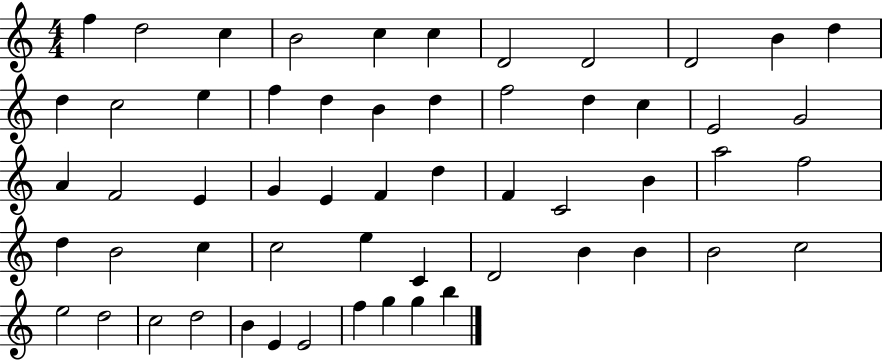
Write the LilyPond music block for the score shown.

{
  \clef treble
  \numericTimeSignature
  \time 4/4
  \key c \major
  f''4 d''2 c''4 | b'2 c''4 c''4 | d'2 d'2 | d'2 b'4 d''4 | \break d''4 c''2 e''4 | f''4 d''4 b'4 d''4 | f''2 d''4 c''4 | e'2 g'2 | \break a'4 f'2 e'4 | g'4 e'4 f'4 d''4 | f'4 c'2 b'4 | a''2 f''2 | \break d''4 b'2 c''4 | c''2 e''4 c'4 | d'2 b'4 b'4 | b'2 c''2 | \break e''2 d''2 | c''2 d''2 | b'4 e'4 e'2 | f''4 g''4 g''4 b''4 | \break \bar "|."
}